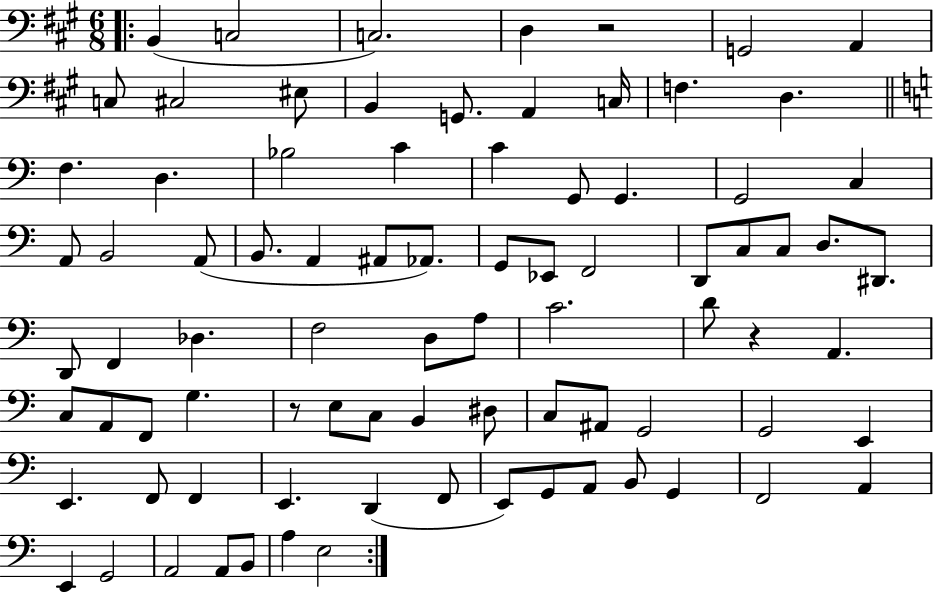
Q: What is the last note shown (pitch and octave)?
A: E3